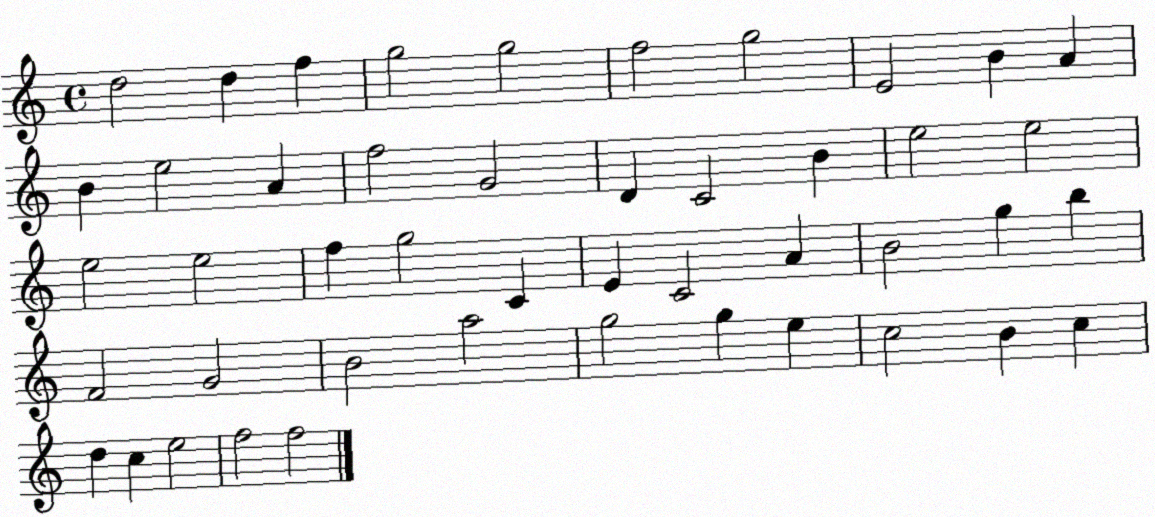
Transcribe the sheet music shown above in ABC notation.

X:1
T:
M:C
L:1/8
K:C
d4 d2 f2 | g4 g4 | f4 g4 | E4 B2 A2 |
B2 e4 A2 | f4 G4 | D2 C4 B2 | e4 e4 |
e4 e4 | f2 g4 C2 | E2 C4 A2 | B4 g2 b2 |
F4 G4 | B4 a4 | g4 g2 e2 | c4 B2 c2 |
d2 c2 e4 | f4 f4 |]